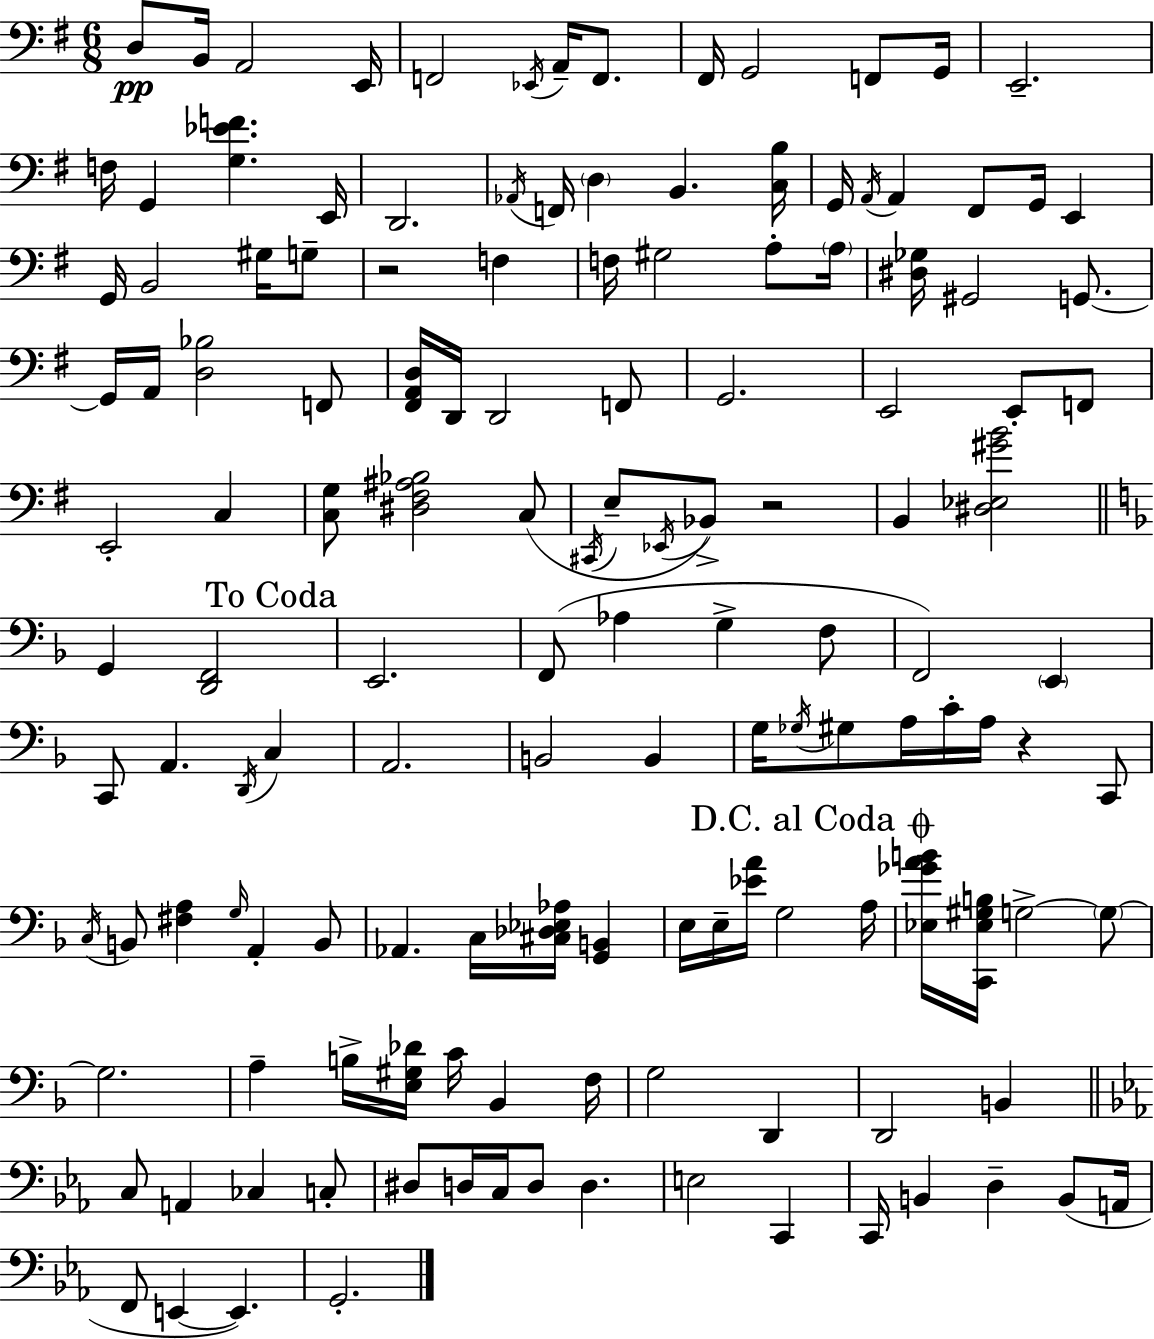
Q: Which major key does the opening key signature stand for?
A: G major